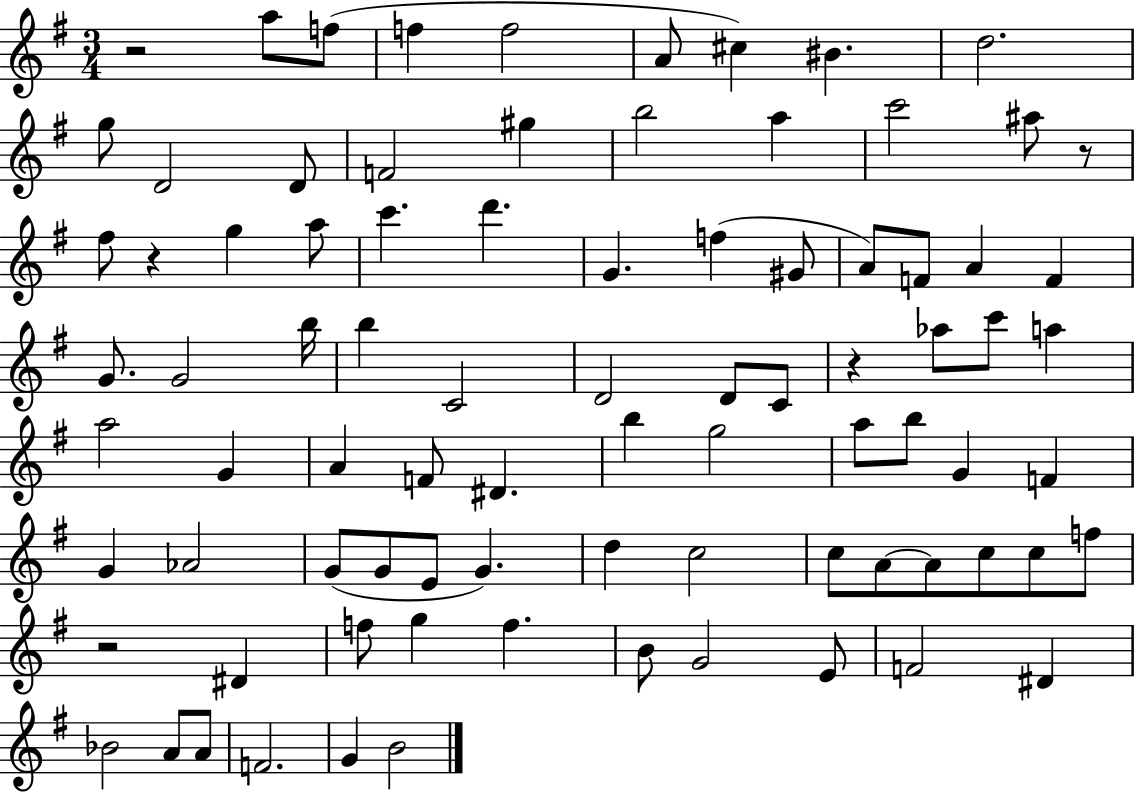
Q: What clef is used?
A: treble